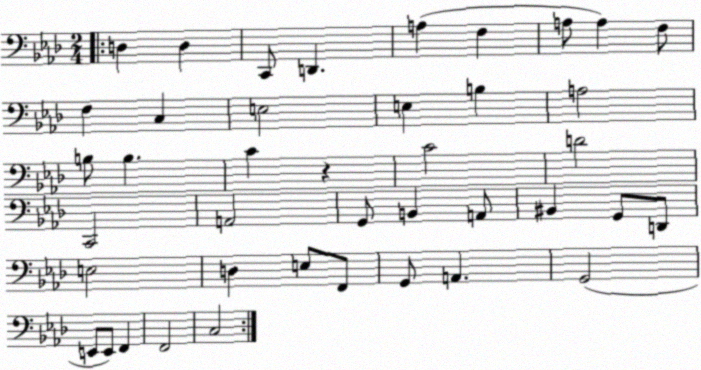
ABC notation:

X:1
T:
M:2/4
L:1/8
K:Ab clef=bass
|: =D,2 =D,2 | C,, =D,,3 | (=A,2 F,2 | =A, =A,2) F, |
F,2 C,2 | =E,4 | =E,2 =B,2 | =A,4 |
=B, =B,3 | C2 z2 | C4 | =D4 |
C,,4 | =A,,4 | G,, =B,,2 =A,, | ^B,,2 G,, =D,, |
=E,4 | =D,2 =E, F,, | G,, =A,,3 | (G,,4 |
=E,, =E,,) F,,2 | F,,4 | C,4 :|